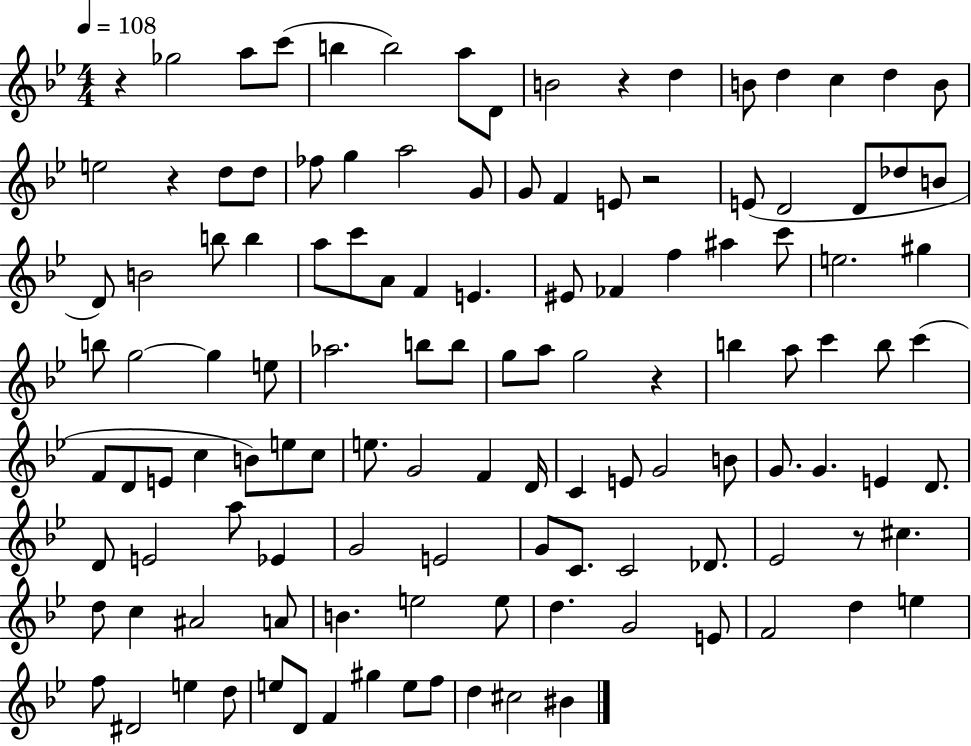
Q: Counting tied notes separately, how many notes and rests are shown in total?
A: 123